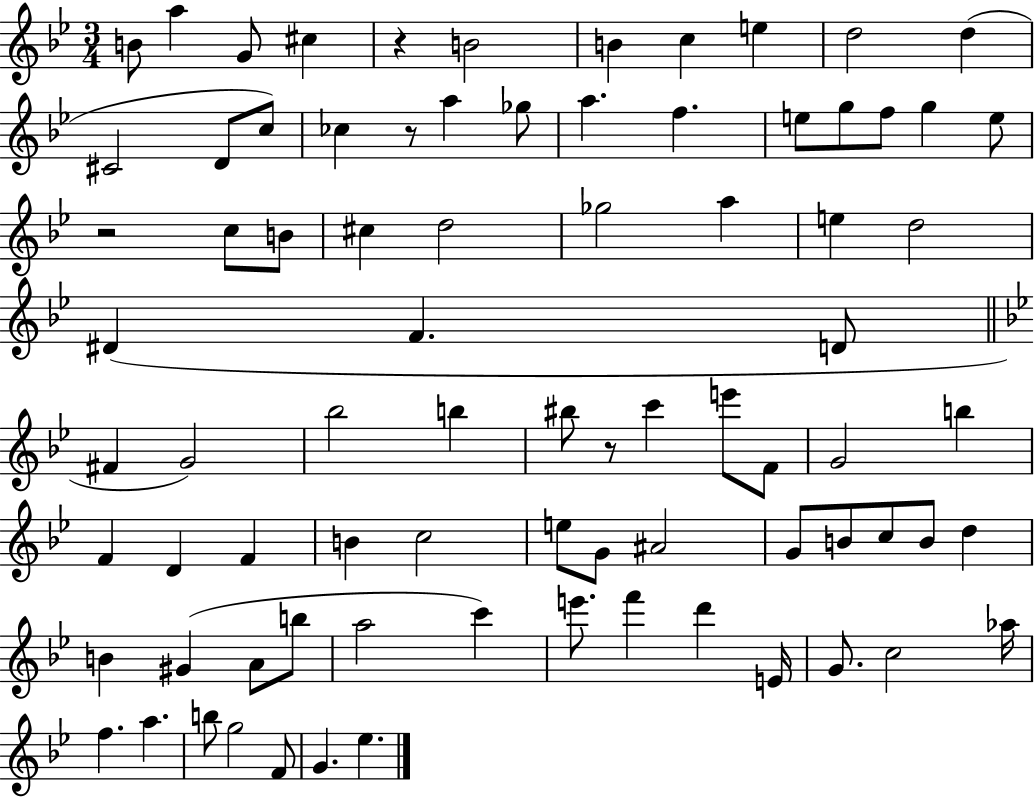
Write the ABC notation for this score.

X:1
T:
M:3/4
L:1/8
K:Bb
=B a2 G ^c2 | z2 =B4 | =B2 c2 =e2 | d4 (d2 |
^C4 D =c) | _c2 z a2 _g | a3 f3 | =e g f g2 =e |
z4 c =B | ^c2 d4 | _g4 a2 | =e2 d4 |
(^D2 F3 =D ||
K:Gm
^F2 G4) | b4 =b2 | ^b z c'2 =e' F | G4 =b2 |
F2 D2 F2 | =B2 c4 | =e G ^A4 | G =B c =B d2 |
=B2 (^G2 A =b | a4 c'2) | =e'3/2 f'2 d'2 =E/2 | G3/2 c4 _a/2 |
f3 a3 | =b g4 F | G3 e3 |]